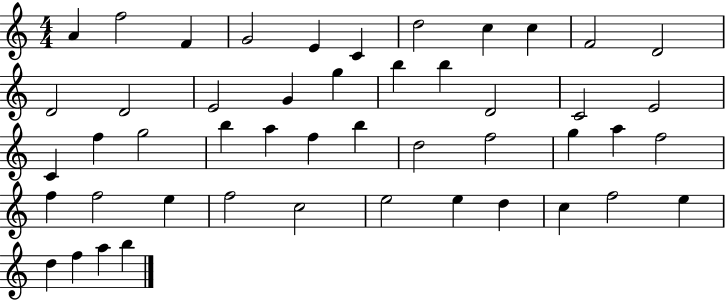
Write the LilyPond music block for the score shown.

{
  \clef treble
  \numericTimeSignature
  \time 4/4
  \key c \major
  a'4 f''2 f'4 | g'2 e'4 c'4 | d''2 c''4 c''4 | f'2 d'2 | \break d'2 d'2 | e'2 g'4 g''4 | b''4 b''4 d'2 | c'2 e'2 | \break c'4 f''4 g''2 | b''4 a''4 f''4 b''4 | d''2 f''2 | g''4 a''4 f''2 | \break f''4 f''2 e''4 | f''2 c''2 | e''2 e''4 d''4 | c''4 f''2 e''4 | \break d''4 f''4 a''4 b''4 | \bar "|."
}